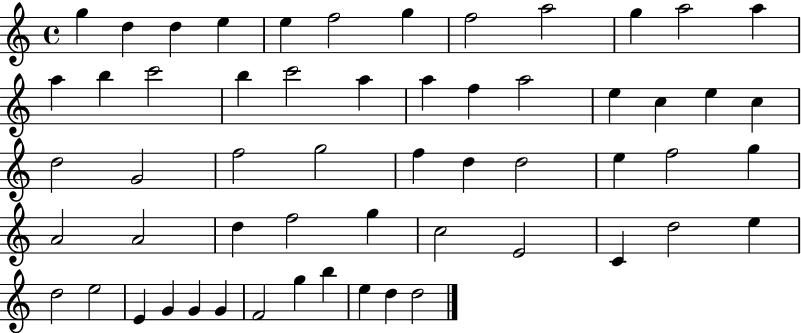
{
  \clef treble
  \time 4/4
  \defaultTimeSignature
  \key c \major
  g''4 d''4 d''4 e''4 | e''4 f''2 g''4 | f''2 a''2 | g''4 a''2 a''4 | \break a''4 b''4 c'''2 | b''4 c'''2 a''4 | a''4 f''4 a''2 | e''4 c''4 e''4 c''4 | \break d''2 g'2 | f''2 g''2 | f''4 d''4 d''2 | e''4 f''2 g''4 | \break a'2 a'2 | d''4 f''2 g''4 | c''2 e'2 | c'4 d''2 e''4 | \break d''2 e''2 | e'4 g'4 g'4 g'4 | f'2 g''4 b''4 | e''4 d''4 d''2 | \break \bar "|."
}